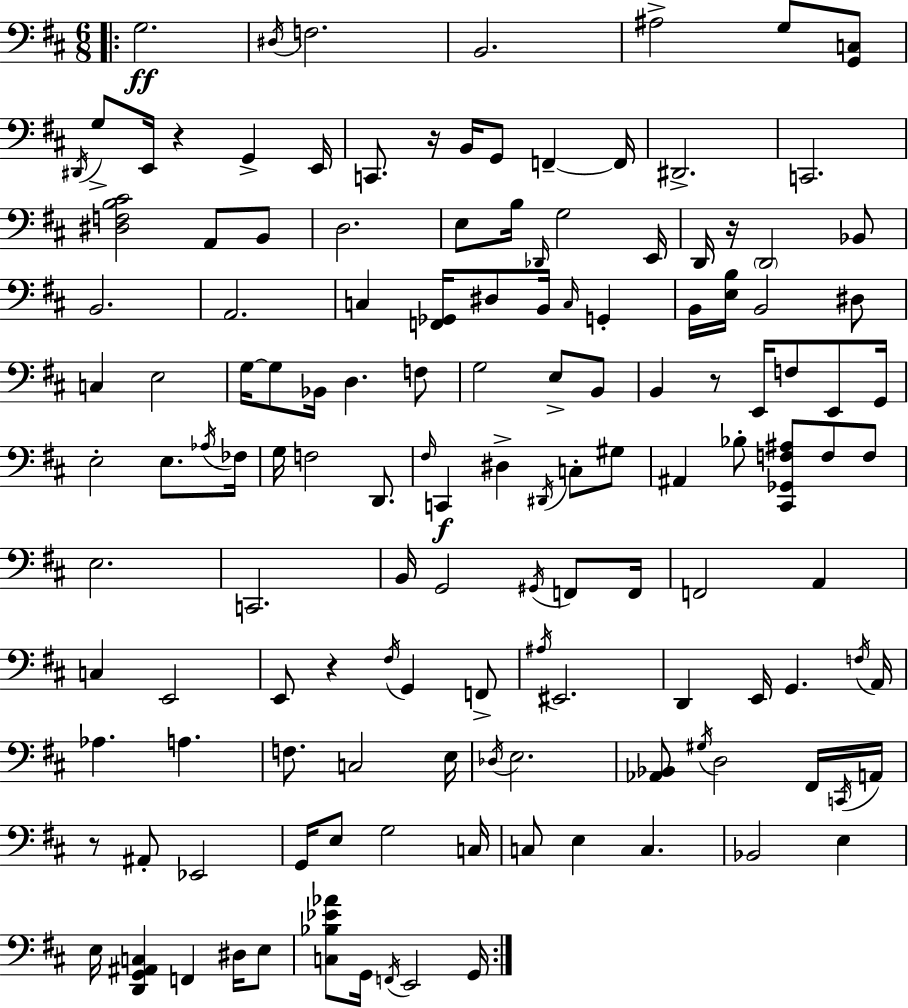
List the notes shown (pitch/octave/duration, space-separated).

G3/h. {D#3/s} F3/h. B2/h. A#3/h G3/e [G2,C3]/e {D#2/s} G3/e E2/s R/q G2/q E2/s C2/e. R/s B2/s G2/e F2/q F2/s D#2/h. C2/h. [D#3,F3,B3,C#4]/h A2/e B2/e D3/h. E3/e B3/s {Db2/s} G3/h E2/s D2/s R/s D2/h Bb2/e B2/h. A2/h. C3/q [F2,Gb2]/s D#3/e B2/s {C3/s} G2/q B2/s [E3,B3]/s B2/h D#3/e C3/q E3/h G3/s G3/e Bb2/s D3/q. F3/e G3/h E3/e B2/e B2/q R/e E2/s F3/e E2/e G2/s E3/h E3/e. {Ab3/s} Fb3/s G3/s F3/h D2/e. {F#3/s} C2/q D#3/q {D#2/s} C3/e G#3/e A#2/q Bb3/e [C#2,Gb2,F3,A#3]/e F3/e F3/e E3/h. C2/h. B2/s G2/h {G#2/s} F2/e F2/s F2/h A2/q C3/q E2/h E2/e R/q {F#3/s} G2/q F2/e {A#3/s} E#2/h. D2/q E2/s G2/q. {F3/s} A2/s Ab3/q. A3/q. F3/e. C3/h E3/s {Db3/s} E3/h. [Ab2,Bb2]/e {G#3/s} D3/h F#2/s {C2/s} A2/s R/e A#2/e Eb2/h G2/s E3/e G3/h C3/s C3/e E3/q C3/q. Bb2/h E3/q E3/s [D2,G2,A#2,C3]/q F2/q D#3/s E3/e [C3,Bb3,Eb4,Ab4]/e G2/s {F2/s} E2/h G2/s